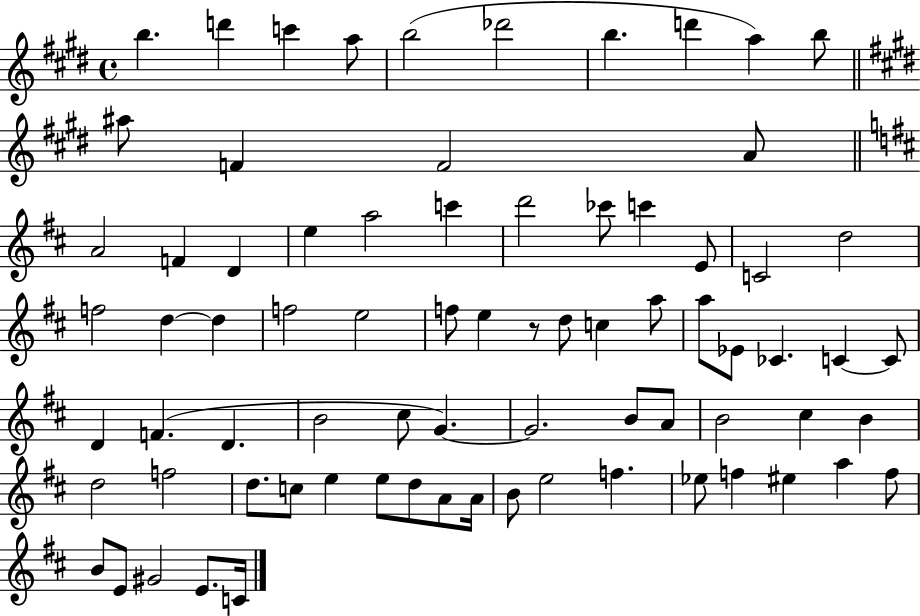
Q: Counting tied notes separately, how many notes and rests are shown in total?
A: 76